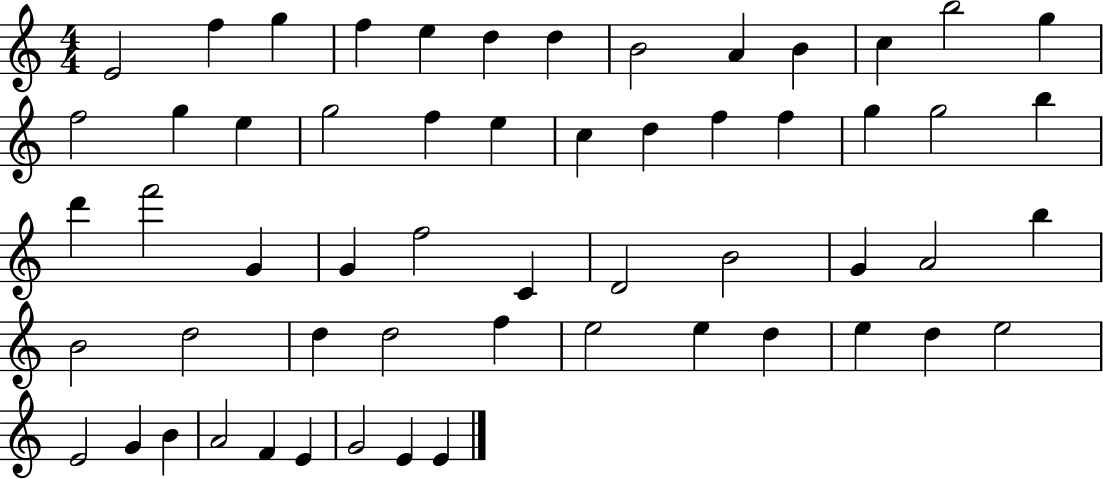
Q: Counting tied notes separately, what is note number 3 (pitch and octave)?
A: G5